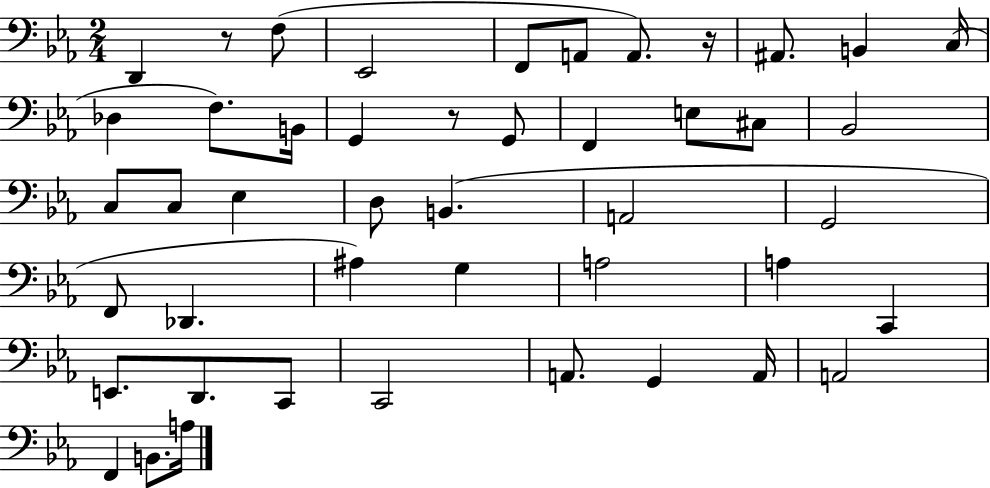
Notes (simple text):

D2/q R/e F3/e Eb2/h F2/e A2/e A2/e. R/s A#2/e. B2/q C3/s Db3/q F3/e. B2/s G2/q R/e G2/e F2/q E3/e C#3/e Bb2/h C3/e C3/e Eb3/q D3/e B2/q. A2/h G2/h F2/e Db2/q. A#3/q G3/q A3/h A3/q C2/q E2/e. D2/e. C2/e C2/h A2/e. G2/q A2/s A2/h F2/q B2/e. A3/s